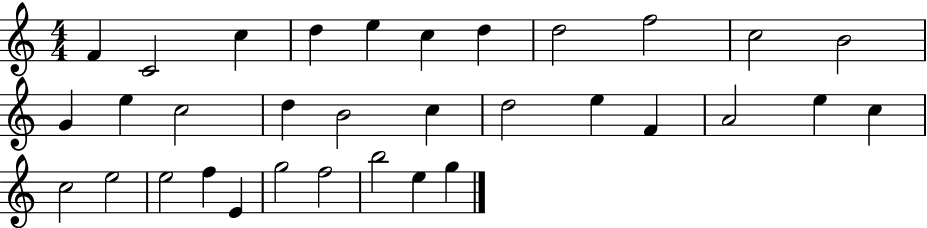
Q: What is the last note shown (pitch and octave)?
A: G5